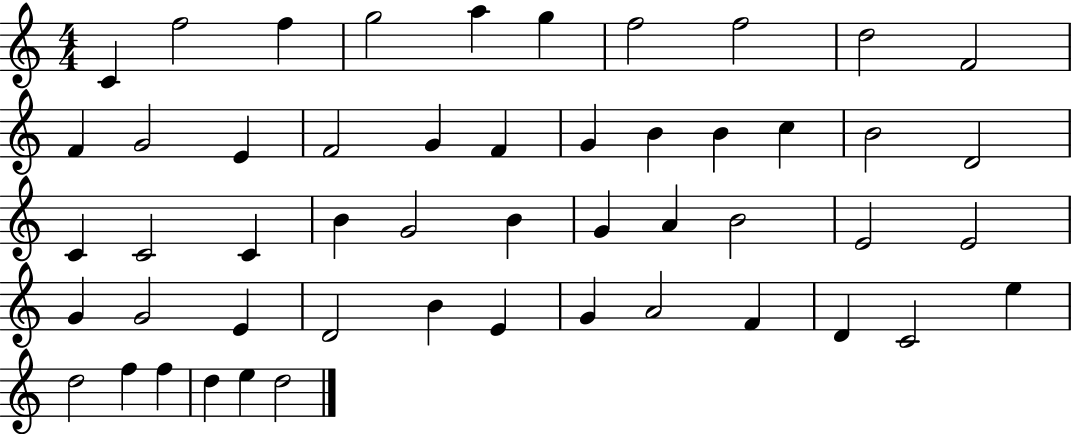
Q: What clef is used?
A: treble